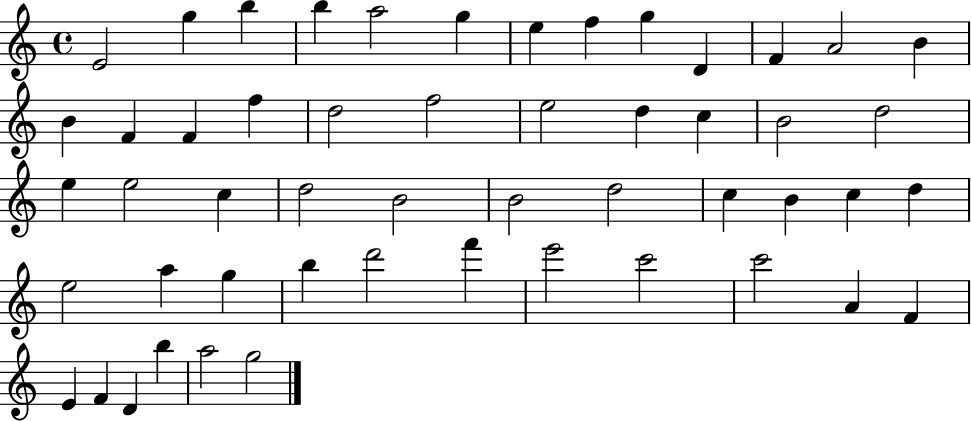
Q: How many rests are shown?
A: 0